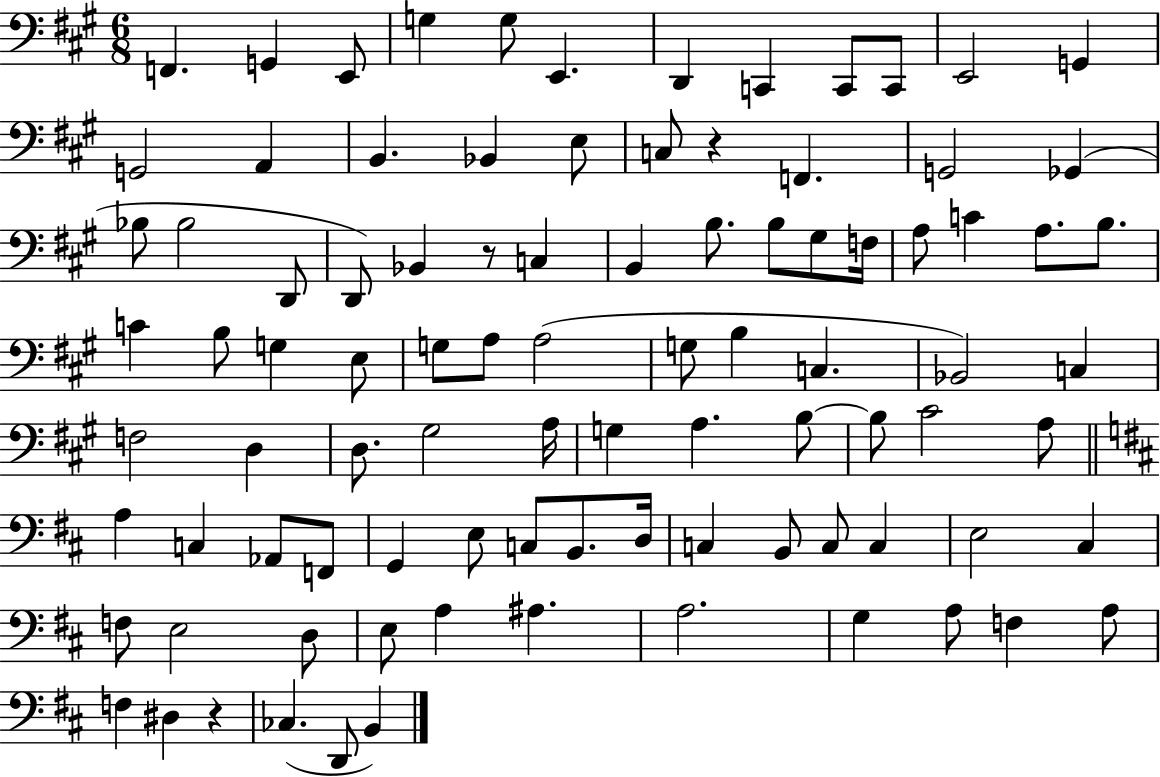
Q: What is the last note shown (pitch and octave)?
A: B2